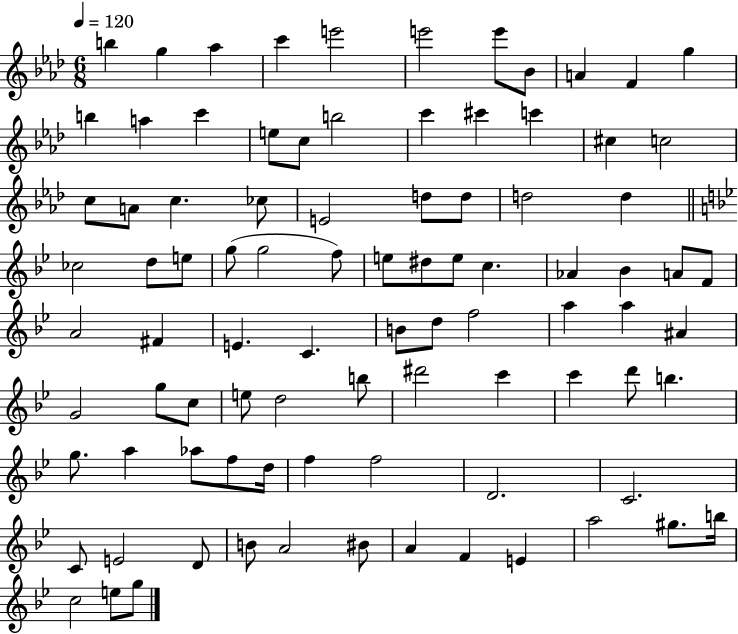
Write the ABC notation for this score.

X:1
T:
M:6/8
L:1/8
Q:1/4=120
K:Ab
=b2 g2 a2 | c'2 =e'4 | =e'4 =e' B | =A2 F2 g2 |
=b2 =a2 c'2 | =e c =b4 | c'2 ^c'2 =c'2 | ^c2 =c4 |
c =A c3 _c | =E4 =d =d | =d4 =d2 ||
K:Gm
_c4 d =e | (g g4 f) | =e ^d =e c3 | _A2 B2 =A F |
A4 ^F2 | =E3 C3 | =B d f4 | a2 a2 ^A2 |
G4 g c | =e d4 =b | ^d'4 c'2 | c'2 d' =b3 |
g3/2 a2 _a f d/2 | f2 f4 | D6 | C6 |
C =E4 D | =B A4 ^B | A2 F2 =E2 | a4 ^g3/2 =b/2 |
c4 =e g |]